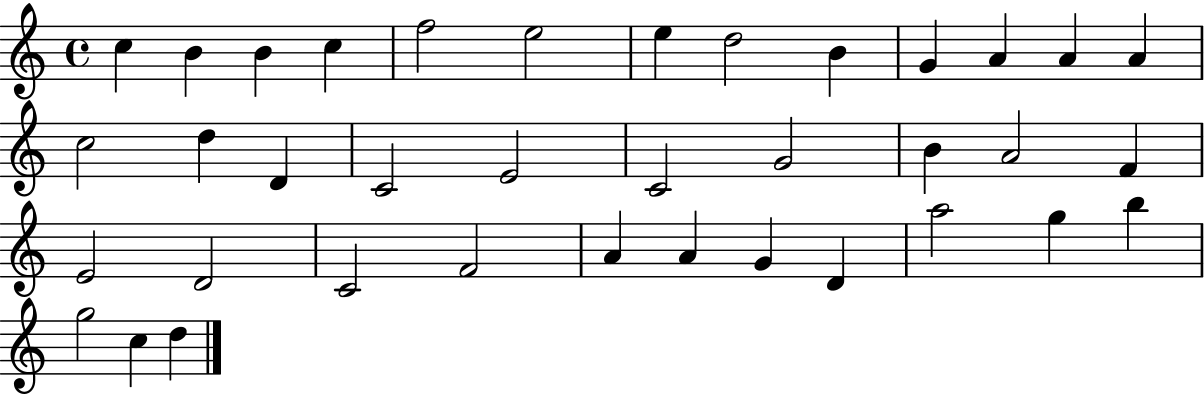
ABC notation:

X:1
T:
M:C
L:1/8
K:C
c2 B2 B2 c2 | f4 e4 | e2 d4 B2 | G2 A2 A2 A2 |
c4 d2 D2 | C4 E4 | C4 G4 | B2 A4 F2 |
E4 D4 | C4 F4 | A2 A2 G2 D2 | a4 g2 b2 |
g4 c2 d2 |]